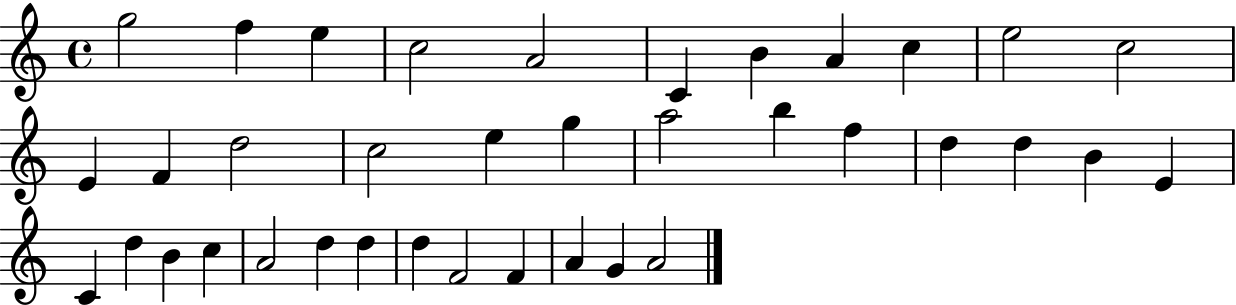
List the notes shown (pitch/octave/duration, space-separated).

G5/h F5/q E5/q C5/h A4/h C4/q B4/q A4/q C5/q E5/h C5/h E4/q F4/q D5/h C5/h E5/q G5/q A5/h B5/q F5/q D5/q D5/q B4/q E4/q C4/q D5/q B4/q C5/q A4/h D5/q D5/q D5/q F4/h F4/q A4/q G4/q A4/h